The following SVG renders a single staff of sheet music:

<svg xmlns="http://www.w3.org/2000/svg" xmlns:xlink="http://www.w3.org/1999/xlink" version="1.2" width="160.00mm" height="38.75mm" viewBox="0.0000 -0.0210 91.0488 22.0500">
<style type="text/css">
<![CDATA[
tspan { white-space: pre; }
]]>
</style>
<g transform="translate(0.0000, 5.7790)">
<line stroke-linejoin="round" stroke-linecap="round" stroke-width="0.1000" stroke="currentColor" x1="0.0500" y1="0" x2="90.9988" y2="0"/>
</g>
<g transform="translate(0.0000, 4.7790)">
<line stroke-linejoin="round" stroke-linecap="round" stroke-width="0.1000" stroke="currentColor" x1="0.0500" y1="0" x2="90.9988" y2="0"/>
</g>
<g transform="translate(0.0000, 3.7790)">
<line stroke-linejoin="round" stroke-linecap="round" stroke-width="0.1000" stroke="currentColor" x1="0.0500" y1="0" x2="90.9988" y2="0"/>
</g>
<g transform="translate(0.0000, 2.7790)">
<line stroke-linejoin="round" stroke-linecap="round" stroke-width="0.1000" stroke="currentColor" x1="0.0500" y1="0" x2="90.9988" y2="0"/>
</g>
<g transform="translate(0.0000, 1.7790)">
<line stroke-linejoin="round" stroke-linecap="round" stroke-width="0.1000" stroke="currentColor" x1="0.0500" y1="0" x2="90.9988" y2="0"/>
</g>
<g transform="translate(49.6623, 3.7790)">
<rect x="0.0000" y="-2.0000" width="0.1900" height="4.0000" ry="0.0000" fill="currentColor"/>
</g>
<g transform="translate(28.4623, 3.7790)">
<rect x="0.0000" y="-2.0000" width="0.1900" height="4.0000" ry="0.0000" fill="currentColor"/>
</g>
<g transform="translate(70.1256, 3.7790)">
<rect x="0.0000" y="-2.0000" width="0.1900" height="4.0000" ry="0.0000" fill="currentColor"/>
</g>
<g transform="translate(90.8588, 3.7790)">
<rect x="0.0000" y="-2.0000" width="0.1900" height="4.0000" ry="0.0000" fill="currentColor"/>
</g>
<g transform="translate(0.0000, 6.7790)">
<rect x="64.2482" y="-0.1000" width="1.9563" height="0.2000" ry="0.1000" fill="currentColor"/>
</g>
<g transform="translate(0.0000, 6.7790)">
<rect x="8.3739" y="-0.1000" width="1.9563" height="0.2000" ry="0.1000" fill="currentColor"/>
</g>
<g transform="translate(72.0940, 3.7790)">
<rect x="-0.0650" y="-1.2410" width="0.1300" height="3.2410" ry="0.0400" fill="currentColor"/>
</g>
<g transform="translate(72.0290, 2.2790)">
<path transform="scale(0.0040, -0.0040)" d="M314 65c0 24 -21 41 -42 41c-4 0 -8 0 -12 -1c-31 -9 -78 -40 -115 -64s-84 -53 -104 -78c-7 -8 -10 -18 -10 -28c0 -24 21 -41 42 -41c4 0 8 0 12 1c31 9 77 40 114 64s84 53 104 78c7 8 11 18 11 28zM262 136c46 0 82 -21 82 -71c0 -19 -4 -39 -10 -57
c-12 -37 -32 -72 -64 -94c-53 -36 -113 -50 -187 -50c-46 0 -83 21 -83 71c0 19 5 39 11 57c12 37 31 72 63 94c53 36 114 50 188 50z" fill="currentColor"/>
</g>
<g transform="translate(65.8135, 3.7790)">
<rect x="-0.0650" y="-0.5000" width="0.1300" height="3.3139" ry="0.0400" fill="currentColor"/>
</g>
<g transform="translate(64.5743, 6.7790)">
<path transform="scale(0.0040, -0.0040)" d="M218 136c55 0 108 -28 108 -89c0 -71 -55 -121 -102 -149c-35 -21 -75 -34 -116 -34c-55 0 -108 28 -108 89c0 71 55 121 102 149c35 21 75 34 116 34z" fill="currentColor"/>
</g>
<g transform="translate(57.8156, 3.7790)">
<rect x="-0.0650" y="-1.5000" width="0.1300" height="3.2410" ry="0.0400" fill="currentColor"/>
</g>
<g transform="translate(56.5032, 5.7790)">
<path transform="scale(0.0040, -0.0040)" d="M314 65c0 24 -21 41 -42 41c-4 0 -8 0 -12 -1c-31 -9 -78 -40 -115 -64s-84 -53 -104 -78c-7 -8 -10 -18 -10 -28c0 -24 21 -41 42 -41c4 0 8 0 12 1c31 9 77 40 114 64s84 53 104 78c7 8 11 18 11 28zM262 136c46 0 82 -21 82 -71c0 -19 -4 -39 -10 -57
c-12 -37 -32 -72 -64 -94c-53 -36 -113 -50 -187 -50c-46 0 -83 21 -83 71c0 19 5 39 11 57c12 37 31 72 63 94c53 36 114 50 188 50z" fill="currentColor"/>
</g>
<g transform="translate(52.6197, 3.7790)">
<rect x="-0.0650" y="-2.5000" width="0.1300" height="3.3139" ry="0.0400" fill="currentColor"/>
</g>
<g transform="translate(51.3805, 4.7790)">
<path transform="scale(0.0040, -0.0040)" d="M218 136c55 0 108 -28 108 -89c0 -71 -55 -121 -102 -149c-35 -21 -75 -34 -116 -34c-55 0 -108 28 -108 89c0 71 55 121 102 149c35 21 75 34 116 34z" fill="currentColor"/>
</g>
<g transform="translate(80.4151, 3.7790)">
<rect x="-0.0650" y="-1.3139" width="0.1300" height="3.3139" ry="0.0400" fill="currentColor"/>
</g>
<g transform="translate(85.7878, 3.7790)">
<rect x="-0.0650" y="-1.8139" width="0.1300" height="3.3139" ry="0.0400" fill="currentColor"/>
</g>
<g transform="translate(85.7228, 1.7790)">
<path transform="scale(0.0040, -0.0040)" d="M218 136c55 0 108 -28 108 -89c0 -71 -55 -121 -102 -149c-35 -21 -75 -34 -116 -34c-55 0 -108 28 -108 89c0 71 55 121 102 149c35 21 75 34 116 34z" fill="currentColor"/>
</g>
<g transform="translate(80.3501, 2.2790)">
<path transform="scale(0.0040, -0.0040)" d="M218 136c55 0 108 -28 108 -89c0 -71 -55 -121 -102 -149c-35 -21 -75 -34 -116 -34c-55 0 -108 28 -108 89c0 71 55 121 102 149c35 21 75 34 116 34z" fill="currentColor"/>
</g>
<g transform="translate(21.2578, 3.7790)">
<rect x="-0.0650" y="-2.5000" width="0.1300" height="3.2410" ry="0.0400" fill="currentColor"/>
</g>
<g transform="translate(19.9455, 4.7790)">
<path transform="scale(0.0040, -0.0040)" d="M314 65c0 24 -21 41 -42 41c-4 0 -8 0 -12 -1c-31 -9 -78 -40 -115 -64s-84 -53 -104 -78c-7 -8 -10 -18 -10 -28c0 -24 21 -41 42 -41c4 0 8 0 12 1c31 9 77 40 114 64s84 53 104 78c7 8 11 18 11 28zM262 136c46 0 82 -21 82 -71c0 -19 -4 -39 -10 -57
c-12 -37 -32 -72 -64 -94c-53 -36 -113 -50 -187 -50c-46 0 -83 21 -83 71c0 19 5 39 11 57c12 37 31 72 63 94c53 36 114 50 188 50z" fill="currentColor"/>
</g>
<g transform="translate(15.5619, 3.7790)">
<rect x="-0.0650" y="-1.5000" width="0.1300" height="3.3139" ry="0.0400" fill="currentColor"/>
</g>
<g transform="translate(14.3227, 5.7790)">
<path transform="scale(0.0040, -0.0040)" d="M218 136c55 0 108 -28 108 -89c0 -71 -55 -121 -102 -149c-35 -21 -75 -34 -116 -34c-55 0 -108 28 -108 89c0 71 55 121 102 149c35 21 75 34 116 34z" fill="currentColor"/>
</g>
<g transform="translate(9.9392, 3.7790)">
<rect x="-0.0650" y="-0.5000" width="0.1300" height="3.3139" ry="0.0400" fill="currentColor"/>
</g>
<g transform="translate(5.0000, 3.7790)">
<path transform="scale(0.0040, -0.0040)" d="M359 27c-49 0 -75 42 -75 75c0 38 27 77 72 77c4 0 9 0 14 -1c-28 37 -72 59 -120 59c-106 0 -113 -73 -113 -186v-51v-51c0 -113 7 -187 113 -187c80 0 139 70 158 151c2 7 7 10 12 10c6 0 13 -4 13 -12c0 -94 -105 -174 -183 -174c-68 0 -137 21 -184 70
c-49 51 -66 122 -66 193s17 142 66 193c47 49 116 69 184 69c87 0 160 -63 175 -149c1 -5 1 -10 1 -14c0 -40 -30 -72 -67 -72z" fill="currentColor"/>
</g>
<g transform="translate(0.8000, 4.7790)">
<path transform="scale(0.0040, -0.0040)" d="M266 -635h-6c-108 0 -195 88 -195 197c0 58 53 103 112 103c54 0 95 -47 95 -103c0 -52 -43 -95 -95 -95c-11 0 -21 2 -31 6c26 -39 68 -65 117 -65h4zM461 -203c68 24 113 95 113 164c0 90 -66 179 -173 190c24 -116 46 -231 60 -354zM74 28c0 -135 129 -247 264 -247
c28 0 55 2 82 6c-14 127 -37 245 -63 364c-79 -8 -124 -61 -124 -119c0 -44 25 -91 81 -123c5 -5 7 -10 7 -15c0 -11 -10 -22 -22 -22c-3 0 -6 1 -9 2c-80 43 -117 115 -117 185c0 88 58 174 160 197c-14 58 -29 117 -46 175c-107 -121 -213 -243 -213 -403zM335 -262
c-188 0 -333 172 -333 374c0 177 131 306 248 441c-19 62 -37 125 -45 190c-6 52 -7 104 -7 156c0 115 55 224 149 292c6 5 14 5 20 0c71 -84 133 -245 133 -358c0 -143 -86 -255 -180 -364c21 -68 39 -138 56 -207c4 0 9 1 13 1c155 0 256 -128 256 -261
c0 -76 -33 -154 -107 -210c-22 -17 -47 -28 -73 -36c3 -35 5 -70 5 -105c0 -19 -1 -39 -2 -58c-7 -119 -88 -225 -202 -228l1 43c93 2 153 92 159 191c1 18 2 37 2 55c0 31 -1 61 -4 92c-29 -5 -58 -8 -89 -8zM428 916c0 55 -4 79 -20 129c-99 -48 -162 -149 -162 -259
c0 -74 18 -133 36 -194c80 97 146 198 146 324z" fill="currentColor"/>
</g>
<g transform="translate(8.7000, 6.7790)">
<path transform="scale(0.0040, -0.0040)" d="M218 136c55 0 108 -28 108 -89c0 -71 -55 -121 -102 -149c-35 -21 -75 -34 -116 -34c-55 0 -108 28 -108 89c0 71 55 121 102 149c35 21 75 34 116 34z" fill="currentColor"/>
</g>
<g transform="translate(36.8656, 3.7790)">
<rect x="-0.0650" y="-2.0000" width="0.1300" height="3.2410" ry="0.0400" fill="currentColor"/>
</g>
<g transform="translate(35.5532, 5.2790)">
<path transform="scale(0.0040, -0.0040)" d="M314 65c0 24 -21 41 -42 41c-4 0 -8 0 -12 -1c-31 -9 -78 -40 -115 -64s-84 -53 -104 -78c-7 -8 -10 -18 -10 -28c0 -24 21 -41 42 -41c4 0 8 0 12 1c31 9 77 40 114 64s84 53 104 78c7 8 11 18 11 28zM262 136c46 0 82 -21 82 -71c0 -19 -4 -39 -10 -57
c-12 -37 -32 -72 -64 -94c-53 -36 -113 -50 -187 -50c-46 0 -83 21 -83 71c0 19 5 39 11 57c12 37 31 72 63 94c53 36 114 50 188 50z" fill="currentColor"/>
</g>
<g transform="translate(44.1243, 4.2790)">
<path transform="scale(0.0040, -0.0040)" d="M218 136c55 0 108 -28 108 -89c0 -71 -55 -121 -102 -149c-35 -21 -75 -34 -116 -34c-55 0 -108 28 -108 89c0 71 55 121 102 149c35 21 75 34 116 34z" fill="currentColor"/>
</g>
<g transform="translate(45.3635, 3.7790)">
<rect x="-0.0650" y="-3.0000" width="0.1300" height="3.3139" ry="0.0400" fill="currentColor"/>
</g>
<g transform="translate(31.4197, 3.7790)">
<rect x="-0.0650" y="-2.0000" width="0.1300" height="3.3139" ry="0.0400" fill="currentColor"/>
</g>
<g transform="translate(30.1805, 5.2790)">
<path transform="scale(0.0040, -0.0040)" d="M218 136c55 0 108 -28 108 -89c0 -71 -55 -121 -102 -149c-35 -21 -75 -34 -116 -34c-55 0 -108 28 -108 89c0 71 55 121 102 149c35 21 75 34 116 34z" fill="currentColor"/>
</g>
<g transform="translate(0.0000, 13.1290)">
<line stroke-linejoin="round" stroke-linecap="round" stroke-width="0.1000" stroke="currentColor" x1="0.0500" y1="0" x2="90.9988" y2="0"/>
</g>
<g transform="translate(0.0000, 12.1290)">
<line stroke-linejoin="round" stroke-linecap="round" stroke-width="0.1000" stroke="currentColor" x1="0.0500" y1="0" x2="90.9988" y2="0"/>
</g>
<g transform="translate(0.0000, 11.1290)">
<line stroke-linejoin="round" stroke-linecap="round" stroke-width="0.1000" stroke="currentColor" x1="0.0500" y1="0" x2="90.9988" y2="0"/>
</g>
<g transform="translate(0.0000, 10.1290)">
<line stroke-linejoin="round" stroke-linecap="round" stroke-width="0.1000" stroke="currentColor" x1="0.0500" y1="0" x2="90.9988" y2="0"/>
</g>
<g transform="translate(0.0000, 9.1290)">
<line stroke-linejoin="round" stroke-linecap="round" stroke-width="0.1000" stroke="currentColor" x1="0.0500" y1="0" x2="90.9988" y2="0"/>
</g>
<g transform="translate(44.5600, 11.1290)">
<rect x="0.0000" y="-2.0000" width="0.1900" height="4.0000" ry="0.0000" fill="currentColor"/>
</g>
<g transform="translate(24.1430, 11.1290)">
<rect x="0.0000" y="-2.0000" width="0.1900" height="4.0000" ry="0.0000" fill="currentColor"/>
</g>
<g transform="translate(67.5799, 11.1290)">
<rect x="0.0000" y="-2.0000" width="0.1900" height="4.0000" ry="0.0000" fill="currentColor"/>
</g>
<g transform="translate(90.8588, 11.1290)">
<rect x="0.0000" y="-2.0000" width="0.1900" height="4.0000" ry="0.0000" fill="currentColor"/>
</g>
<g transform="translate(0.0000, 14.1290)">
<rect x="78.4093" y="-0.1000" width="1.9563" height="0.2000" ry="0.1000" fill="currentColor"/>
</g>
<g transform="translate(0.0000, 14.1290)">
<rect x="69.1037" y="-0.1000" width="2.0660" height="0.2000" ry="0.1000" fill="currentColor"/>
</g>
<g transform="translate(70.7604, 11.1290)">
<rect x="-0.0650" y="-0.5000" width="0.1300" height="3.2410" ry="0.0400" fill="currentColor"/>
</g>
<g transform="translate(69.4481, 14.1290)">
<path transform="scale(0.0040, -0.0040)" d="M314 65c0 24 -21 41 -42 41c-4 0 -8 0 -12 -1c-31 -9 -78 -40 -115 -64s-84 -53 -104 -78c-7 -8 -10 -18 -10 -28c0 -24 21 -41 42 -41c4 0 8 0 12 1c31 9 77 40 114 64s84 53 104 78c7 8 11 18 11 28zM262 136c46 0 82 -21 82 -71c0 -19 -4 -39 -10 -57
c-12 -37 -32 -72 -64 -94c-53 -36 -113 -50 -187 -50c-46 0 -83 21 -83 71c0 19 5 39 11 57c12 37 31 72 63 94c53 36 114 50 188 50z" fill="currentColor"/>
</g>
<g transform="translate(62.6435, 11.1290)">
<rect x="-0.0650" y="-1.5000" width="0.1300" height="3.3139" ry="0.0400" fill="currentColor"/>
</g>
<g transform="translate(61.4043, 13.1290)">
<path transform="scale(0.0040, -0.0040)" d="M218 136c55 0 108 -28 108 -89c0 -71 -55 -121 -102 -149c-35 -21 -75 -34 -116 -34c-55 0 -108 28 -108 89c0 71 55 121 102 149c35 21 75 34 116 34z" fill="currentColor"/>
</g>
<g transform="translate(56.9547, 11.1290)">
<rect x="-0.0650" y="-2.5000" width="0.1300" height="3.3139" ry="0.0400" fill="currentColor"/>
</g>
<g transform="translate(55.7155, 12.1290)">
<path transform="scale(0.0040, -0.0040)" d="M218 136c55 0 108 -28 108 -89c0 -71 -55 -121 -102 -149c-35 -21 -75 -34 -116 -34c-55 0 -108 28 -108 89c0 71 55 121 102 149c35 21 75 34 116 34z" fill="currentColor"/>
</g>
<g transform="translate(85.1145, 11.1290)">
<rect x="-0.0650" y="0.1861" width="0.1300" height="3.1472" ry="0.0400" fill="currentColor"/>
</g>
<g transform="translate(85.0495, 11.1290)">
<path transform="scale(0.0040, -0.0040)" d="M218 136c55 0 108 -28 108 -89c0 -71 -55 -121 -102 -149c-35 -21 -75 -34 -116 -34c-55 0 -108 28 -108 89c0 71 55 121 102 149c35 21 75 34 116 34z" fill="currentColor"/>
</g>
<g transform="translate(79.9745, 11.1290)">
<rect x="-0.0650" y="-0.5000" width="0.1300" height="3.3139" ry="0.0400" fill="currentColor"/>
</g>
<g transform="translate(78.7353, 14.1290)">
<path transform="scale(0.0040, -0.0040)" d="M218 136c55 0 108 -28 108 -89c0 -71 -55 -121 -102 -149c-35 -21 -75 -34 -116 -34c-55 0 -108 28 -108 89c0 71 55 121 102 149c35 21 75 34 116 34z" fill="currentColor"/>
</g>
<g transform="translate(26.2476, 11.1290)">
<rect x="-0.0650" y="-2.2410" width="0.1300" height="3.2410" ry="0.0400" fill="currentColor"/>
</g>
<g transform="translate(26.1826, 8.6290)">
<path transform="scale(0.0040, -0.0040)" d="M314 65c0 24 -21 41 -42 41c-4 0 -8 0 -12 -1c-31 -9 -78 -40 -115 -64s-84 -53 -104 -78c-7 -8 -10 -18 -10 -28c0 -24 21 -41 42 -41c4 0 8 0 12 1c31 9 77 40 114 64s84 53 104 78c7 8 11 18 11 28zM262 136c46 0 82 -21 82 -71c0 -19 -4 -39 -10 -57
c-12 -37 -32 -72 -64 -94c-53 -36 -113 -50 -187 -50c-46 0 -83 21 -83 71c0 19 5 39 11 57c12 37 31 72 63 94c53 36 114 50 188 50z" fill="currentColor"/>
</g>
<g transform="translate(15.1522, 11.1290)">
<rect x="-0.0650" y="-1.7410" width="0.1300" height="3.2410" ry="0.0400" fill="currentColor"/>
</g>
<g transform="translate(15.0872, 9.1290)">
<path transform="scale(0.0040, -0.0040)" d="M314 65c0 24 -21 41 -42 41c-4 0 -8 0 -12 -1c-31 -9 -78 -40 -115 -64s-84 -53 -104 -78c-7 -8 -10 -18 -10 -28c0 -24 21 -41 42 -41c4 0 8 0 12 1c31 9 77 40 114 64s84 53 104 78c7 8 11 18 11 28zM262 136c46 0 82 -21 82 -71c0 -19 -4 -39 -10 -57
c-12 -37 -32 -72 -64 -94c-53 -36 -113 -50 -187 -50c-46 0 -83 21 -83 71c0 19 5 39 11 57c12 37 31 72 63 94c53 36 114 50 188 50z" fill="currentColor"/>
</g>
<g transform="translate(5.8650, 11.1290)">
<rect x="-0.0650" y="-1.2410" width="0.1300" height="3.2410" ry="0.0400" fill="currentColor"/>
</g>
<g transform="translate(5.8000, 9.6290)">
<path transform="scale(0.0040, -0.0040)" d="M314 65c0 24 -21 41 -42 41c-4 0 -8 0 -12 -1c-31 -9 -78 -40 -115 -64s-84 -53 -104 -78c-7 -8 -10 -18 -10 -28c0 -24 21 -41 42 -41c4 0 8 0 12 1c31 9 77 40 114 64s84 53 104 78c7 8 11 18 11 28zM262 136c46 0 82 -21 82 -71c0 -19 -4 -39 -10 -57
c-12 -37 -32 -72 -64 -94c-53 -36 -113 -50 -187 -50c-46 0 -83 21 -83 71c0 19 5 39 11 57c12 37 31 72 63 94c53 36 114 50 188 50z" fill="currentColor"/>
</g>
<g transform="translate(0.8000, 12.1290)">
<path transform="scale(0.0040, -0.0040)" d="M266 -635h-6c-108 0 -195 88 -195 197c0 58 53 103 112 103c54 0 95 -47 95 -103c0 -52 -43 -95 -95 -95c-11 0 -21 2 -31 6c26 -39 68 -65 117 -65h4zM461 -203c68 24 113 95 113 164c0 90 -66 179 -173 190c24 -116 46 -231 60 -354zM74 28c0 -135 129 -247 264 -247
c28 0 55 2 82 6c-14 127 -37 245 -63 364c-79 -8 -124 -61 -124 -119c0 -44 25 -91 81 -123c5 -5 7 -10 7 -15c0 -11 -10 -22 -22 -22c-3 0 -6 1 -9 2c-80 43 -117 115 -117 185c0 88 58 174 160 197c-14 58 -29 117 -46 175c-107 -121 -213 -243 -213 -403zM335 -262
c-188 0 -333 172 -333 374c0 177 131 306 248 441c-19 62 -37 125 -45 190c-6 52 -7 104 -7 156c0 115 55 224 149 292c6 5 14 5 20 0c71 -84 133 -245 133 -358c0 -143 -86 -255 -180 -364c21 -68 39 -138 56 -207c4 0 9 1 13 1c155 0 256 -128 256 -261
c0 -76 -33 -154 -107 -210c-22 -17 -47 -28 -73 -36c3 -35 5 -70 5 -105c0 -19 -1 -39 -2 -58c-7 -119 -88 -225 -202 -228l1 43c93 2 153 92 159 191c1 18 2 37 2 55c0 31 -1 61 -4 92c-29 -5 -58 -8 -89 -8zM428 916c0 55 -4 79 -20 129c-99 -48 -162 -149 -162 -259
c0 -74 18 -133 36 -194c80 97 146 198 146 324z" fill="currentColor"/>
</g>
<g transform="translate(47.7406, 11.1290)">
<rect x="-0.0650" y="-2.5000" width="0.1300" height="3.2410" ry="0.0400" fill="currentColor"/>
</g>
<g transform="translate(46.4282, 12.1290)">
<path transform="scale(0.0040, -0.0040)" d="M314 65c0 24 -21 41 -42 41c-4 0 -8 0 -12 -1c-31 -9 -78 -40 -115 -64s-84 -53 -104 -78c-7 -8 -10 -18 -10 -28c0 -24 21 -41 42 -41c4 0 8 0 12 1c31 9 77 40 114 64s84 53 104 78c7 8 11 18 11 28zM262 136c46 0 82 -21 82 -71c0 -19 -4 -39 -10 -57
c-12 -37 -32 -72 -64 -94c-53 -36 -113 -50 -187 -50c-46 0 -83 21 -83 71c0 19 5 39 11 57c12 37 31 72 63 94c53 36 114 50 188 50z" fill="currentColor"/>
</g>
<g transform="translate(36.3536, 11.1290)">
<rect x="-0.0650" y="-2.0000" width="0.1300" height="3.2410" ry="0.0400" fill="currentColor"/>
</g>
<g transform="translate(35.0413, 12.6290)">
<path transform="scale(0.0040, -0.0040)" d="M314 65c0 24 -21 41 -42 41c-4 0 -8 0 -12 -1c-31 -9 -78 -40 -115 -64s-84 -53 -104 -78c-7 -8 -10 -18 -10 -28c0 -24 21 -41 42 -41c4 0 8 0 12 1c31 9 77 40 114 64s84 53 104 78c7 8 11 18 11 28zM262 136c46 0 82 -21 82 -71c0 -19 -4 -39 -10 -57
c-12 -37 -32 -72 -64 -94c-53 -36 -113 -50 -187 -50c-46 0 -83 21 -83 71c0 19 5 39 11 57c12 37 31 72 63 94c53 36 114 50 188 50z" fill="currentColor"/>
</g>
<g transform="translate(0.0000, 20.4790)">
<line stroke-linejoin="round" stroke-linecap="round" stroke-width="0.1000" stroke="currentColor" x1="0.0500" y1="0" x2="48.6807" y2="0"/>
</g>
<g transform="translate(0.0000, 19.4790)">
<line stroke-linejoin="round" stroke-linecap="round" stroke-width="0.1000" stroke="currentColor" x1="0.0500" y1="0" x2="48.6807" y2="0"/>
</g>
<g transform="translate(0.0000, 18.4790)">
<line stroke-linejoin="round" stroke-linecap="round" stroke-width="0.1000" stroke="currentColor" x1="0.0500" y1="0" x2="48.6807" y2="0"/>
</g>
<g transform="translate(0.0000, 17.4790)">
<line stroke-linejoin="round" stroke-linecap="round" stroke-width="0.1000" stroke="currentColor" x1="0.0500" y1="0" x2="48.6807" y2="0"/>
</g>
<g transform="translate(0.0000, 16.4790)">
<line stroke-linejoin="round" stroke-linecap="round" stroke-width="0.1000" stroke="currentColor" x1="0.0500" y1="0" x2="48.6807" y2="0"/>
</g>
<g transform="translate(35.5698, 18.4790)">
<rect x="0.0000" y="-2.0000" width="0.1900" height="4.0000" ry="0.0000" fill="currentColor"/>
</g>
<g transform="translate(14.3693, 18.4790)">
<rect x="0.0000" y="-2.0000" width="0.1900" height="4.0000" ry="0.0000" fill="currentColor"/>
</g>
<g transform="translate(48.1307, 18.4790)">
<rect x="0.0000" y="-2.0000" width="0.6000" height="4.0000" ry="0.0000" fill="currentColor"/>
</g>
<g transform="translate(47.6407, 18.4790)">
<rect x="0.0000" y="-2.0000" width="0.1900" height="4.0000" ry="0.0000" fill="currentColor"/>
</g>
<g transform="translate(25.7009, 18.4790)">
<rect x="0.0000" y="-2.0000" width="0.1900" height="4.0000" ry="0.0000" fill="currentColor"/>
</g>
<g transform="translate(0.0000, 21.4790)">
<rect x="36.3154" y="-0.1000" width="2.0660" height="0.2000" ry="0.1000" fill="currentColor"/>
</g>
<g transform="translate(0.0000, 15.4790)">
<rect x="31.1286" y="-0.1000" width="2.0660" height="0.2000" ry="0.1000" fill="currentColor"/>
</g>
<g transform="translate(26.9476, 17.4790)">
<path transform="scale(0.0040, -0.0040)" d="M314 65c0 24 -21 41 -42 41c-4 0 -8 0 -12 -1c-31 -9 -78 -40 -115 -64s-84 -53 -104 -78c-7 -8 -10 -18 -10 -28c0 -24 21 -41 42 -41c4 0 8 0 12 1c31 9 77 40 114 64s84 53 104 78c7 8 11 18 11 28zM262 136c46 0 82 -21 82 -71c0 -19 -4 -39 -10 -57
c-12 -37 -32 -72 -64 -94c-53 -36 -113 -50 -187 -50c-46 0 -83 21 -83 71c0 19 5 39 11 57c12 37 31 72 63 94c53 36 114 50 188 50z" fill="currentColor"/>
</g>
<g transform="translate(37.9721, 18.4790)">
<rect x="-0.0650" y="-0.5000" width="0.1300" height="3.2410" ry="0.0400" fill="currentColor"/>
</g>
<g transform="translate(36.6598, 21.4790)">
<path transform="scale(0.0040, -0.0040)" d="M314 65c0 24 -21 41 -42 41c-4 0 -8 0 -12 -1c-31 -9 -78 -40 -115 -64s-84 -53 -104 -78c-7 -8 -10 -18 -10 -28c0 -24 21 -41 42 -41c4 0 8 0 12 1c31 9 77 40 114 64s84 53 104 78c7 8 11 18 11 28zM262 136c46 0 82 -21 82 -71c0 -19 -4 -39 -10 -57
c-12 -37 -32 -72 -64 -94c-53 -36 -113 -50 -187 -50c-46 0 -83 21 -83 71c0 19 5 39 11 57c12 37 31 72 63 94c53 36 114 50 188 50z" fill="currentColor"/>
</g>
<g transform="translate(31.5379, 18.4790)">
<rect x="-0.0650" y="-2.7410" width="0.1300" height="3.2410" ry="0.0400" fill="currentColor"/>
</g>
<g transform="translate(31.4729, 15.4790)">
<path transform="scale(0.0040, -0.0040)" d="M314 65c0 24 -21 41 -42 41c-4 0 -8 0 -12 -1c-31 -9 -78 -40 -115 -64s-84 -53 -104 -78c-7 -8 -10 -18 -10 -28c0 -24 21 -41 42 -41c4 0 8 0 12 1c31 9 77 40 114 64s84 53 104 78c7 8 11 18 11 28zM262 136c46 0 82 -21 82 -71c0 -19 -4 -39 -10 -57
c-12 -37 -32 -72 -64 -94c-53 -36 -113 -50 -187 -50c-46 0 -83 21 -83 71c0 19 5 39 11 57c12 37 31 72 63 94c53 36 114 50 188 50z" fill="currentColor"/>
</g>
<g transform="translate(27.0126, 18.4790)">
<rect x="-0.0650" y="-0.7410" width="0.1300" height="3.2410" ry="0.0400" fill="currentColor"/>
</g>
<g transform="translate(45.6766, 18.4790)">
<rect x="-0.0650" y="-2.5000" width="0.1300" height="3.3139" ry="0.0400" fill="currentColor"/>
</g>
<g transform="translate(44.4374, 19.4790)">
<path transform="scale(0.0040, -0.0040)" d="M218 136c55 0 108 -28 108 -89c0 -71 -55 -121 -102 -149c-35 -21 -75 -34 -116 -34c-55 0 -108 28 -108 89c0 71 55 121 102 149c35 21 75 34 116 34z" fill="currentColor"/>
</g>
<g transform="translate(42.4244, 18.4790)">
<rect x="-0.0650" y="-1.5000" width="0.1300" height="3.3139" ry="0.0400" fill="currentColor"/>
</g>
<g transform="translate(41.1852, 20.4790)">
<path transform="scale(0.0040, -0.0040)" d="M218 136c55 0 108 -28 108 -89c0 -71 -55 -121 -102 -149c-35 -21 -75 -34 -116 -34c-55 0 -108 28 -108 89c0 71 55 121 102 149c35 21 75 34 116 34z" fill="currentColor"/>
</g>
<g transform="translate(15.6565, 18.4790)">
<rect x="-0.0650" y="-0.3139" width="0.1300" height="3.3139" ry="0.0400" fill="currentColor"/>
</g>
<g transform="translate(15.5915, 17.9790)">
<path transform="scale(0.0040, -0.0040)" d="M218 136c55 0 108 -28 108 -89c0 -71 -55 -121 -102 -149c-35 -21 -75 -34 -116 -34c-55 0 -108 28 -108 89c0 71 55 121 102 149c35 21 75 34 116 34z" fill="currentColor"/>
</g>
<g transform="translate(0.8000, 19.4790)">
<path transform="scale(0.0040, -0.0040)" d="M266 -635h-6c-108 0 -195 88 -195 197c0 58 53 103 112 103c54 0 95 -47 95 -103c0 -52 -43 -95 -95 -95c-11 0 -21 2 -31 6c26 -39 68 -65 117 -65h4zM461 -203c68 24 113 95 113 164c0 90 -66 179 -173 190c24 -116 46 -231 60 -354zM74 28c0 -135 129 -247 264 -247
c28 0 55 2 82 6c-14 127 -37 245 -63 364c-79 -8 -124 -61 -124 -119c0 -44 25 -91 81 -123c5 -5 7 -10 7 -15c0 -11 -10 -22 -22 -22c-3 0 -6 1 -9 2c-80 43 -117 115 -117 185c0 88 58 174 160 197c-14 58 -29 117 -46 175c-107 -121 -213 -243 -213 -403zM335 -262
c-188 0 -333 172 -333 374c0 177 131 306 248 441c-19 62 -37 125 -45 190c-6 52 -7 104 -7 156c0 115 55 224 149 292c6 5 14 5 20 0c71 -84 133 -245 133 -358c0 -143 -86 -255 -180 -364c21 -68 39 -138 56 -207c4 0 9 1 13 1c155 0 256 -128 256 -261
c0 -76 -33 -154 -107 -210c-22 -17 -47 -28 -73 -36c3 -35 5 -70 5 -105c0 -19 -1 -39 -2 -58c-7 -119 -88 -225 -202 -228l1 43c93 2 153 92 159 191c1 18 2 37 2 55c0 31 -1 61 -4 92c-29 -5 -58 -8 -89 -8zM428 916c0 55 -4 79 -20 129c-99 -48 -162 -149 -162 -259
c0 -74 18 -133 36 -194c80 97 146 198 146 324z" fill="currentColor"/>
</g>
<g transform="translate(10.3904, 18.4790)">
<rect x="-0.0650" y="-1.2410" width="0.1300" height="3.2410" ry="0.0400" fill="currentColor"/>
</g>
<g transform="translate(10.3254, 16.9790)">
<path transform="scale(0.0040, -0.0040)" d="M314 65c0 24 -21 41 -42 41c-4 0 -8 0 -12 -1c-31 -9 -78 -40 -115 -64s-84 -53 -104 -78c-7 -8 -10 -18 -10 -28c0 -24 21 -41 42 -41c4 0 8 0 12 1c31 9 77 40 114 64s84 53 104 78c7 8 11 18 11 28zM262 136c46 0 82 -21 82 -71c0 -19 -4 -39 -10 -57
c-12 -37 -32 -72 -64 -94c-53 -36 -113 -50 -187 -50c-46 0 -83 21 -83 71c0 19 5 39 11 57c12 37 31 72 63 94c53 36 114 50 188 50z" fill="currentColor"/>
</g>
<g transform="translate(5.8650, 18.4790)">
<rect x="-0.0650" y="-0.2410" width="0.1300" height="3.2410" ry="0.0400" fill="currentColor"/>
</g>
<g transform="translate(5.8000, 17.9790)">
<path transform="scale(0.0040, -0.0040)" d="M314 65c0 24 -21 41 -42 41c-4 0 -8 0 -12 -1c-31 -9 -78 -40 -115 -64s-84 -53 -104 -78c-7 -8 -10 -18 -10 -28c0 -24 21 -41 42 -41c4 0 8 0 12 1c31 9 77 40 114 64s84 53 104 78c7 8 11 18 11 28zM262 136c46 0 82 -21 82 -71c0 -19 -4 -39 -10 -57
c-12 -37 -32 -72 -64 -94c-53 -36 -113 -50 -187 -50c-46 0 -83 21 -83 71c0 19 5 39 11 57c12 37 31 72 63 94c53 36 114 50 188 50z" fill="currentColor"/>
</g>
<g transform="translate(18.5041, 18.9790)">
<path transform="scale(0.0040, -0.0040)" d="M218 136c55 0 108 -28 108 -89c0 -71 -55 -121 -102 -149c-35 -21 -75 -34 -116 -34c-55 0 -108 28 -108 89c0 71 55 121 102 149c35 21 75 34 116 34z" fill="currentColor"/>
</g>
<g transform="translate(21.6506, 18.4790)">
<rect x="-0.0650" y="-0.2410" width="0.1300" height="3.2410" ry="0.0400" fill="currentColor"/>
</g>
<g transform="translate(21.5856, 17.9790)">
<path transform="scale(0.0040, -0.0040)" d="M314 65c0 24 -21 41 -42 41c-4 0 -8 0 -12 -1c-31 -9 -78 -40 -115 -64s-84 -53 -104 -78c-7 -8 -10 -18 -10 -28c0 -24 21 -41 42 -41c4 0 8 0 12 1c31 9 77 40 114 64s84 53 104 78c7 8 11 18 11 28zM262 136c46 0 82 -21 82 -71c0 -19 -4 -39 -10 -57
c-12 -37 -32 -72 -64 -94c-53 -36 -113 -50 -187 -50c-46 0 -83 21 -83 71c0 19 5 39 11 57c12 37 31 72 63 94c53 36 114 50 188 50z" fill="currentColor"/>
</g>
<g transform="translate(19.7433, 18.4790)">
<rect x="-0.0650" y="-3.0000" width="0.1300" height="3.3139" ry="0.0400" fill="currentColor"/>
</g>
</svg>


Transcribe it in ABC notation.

X:1
T:
M:C
L:1/8
K:C
C2 E2 G4 | F2 F4 A2 | G2 E4 C2 | e4 e2 f2 |
e4 f4 | g4 F4 | G4 G2 E2 | C4 C2 B2 |
c4 e4 | c2 A2 c4 | d4 a4 | C4 E2 G2 |]